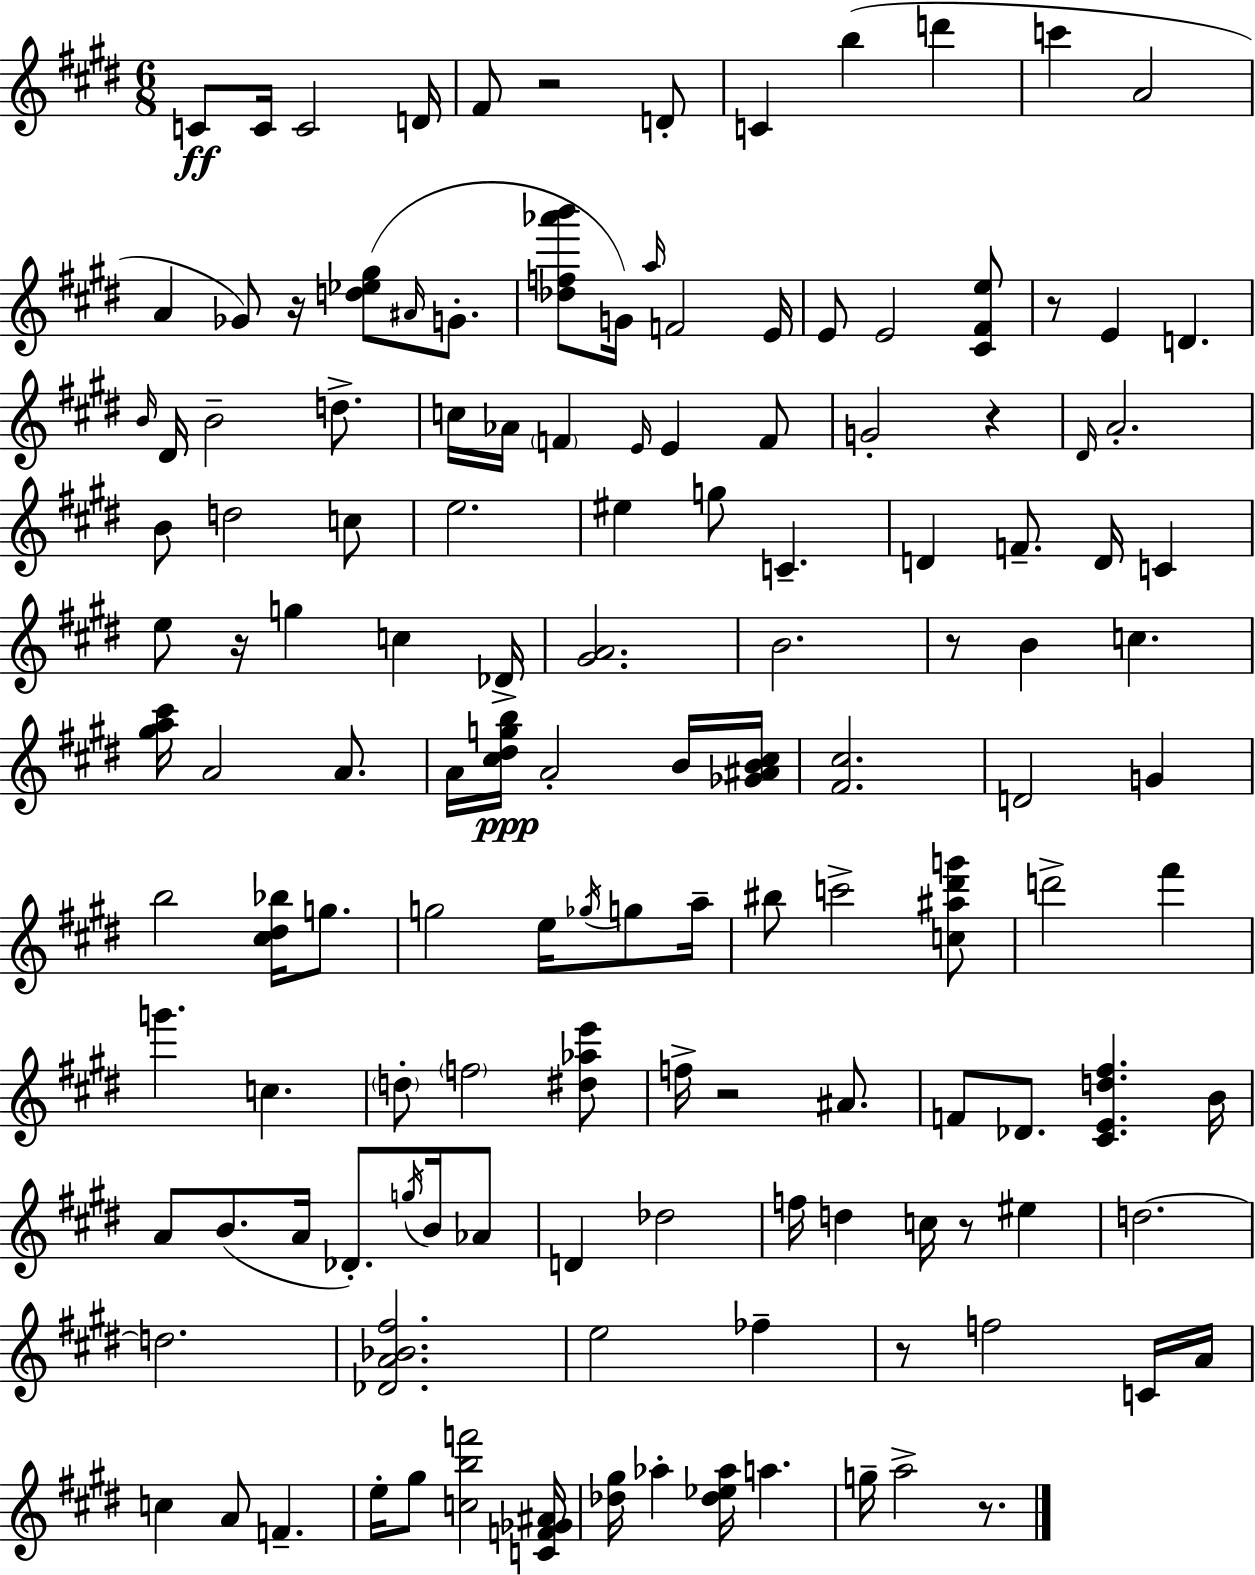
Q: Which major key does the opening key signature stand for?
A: E major